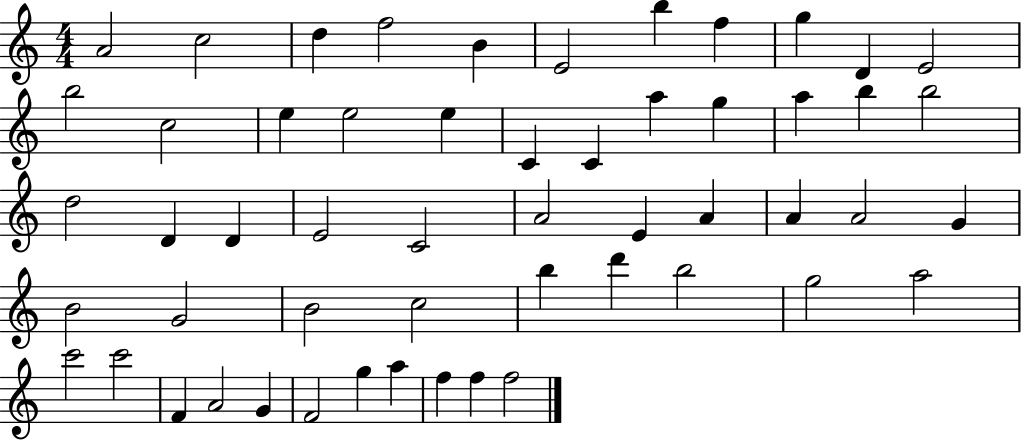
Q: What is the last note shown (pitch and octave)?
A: F5